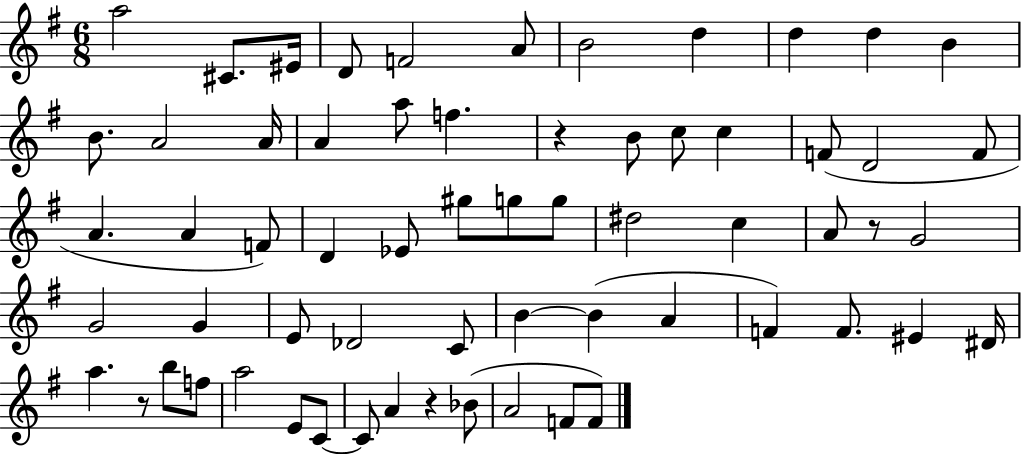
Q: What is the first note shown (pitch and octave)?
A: A5